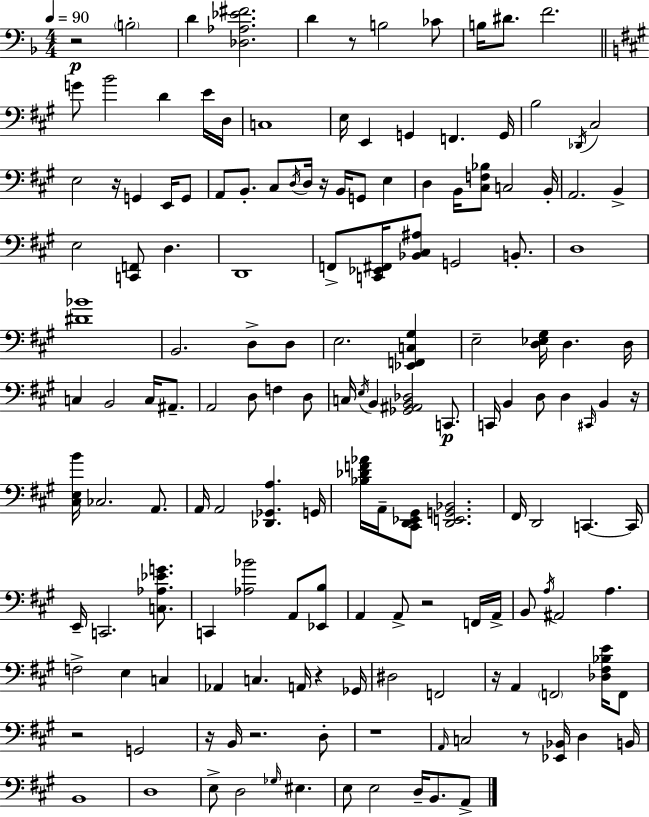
R/h B3/h D4/q [Db3,Ab3,Eb4,F#4]/h. D4/q R/e B3/h Cb4/e B3/s D#4/e. F4/h. G4/e B4/h D4/q E4/s D3/s C3/w E3/s E2/q G2/q F2/q. G2/s B3/h {Db2/s} C#3/h E3/h R/s G2/q E2/s G2/e A2/e B2/e. C#3/e {D3/s} D3/s R/s B2/s G2/e E3/q D3/q B2/s [C#3,F3,Bb3]/e C3/h B2/s A2/h. B2/q E3/h [C2,F2]/e D3/q. D2/w F2/e [C2,Eb2,F#2]/s [Bb2,C#3,A#3]/e G2/h B2/e. D3/w [D#4,Bb4]/w B2/h. D3/e D3/e E3/h. [Eb2,F2,C3,G#3]/q E3/h [D3,Eb3,G#3]/s D3/q. D3/s C3/q B2/h C3/s A#2/e. A2/h D3/e F3/q D3/e C3/s {E3/s} B2/q [Gb2,A#2,B2,Db3]/h C2/e. C2/s B2/q D3/e D3/q {C#2/s} B2/q R/s [C#3,E3,B4]/s Cb3/h. A2/e. A2/s A2/h [Db2,Gb2,A3]/q. G2/s [Bb3,Db4,F4,Ab4]/s A2/s [C#2,D2,Eb2,G#2]/e [D2,E2,G2,Bb2]/h. F#2/s D2/h C2/q. C2/s E2/s C2/h. [C3,Ab3,Eb4,G4]/e. C2/q [Ab3,Bb4]/h A2/e [Eb2,B3]/e A2/q A2/e R/h F2/s A2/s B2/e {A3/s} A#2/h A3/q. F3/h E3/q C3/q Ab2/q C3/q. A2/s R/q Gb2/s D#3/h F2/h R/s A2/q F2/h [Db3,F#3,Bb3,E4]/s F2/e R/h G2/h R/s B2/s R/h. D3/e R/w {A2/s} C3/h R/e [Eb2,Bb2]/s D3/q B2/s B2/w D3/w E3/e D3/h {Gb3/s} E#3/q. E3/e E3/h D3/s B2/e. A2/e